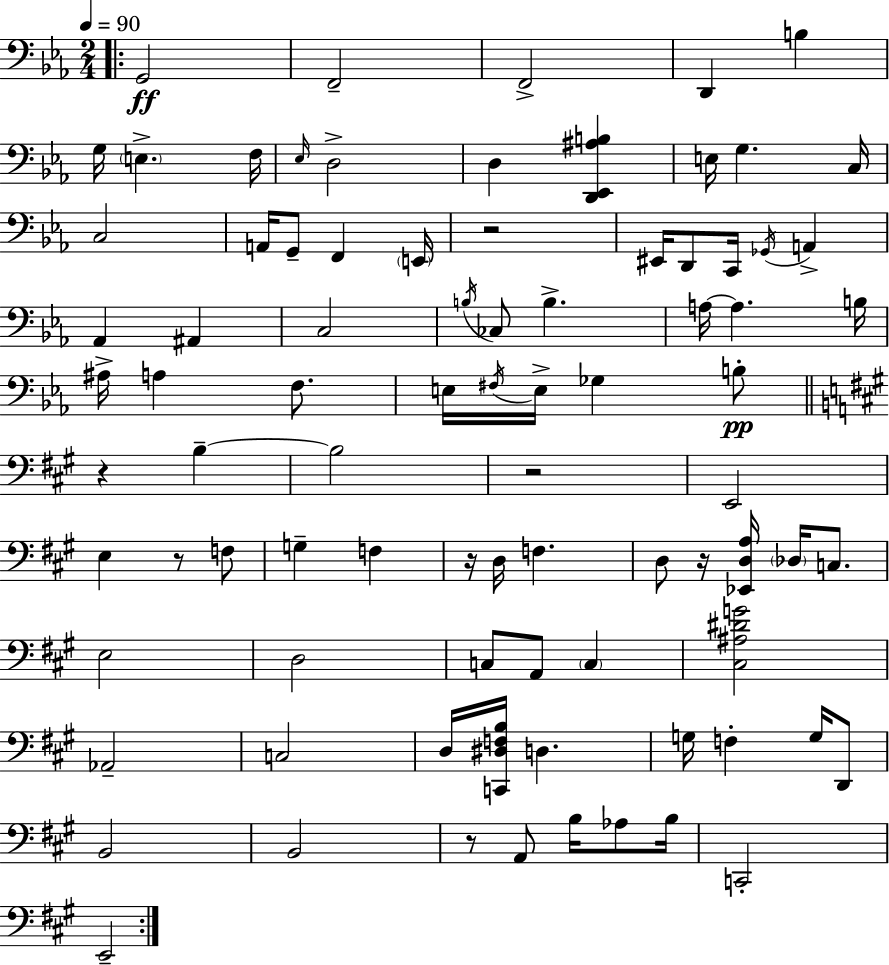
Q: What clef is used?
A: bass